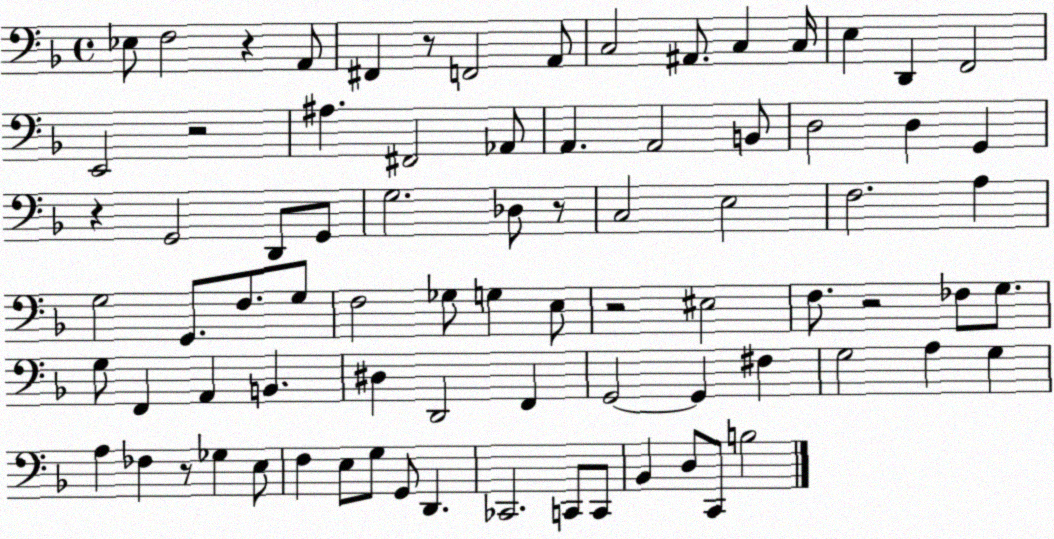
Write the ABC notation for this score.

X:1
T:
M:C
L:1/8
K:F clef=bass
_E, F,4 z2 A,, | ^F,,2 z =F,,4 A,, | C,4 ^A,,3/2 C,2 C,/2 | E,2 D,,2 F,,4 |
E,,4 z4 | ^A,3 ^F,,4 _A,, | A,,3 A,,4 =B,, | D,4 D,2 G,,2 |
z2 G,,4 D,, G,, | G,6 _D, z | C,4 E,4 | F,6 A,2 |
G,4 G,,3/2 F,3/2 G, | F,4 _G, =G,2 E, | z4 ^E,4 | F,3/2 z4 _F, G,3/2 |
G, F,,2 A,,2 =B,,3 | ^D,2 =D,,4 F,,2 | G,,4- G,,2 ^F,2 | G,4 A,2 G,2 |
A,2 _F,2 z _G,2 E, | F,2 E, G, G,, D,,3 | _C,,6 =C,, =C,, | B,,2 D, C,, =B,4 |]